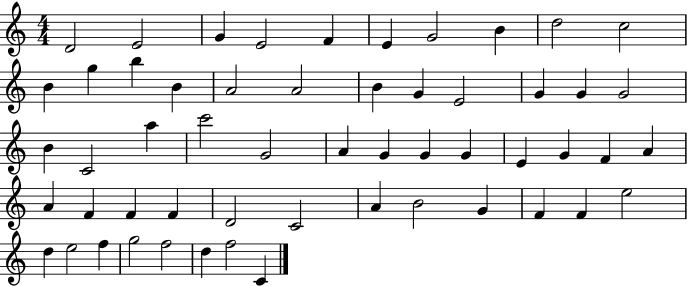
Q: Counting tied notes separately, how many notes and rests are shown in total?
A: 55